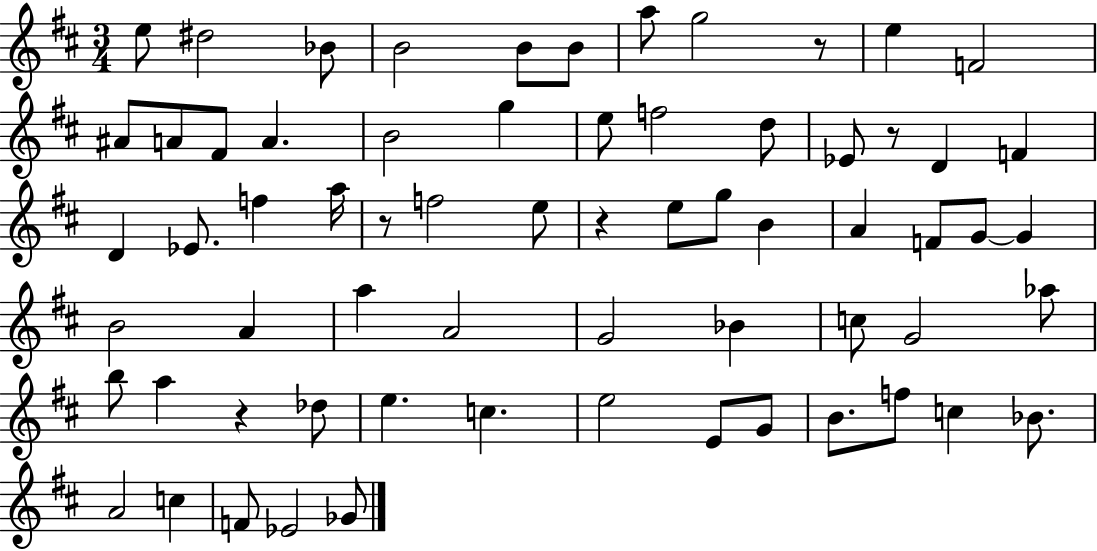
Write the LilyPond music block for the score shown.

{
  \clef treble
  \numericTimeSignature
  \time 3/4
  \key d \major
  e''8 dis''2 bes'8 | b'2 b'8 b'8 | a''8 g''2 r8 | e''4 f'2 | \break ais'8 a'8 fis'8 a'4. | b'2 g''4 | e''8 f''2 d''8 | ees'8 r8 d'4 f'4 | \break d'4 ees'8. f''4 a''16 | r8 f''2 e''8 | r4 e''8 g''8 b'4 | a'4 f'8 g'8~ g'4 | \break b'2 a'4 | a''4 a'2 | g'2 bes'4 | c''8 g'2 aes''8 | \break b''8 a''4 r4 des''8 | e''4. c''4. | e''2 e'8 g'8 | b'8. f''8 c''4 bes'8. | \break a'2 c''4 | f'8 ees'2 ges'8 | \bar "|."
}